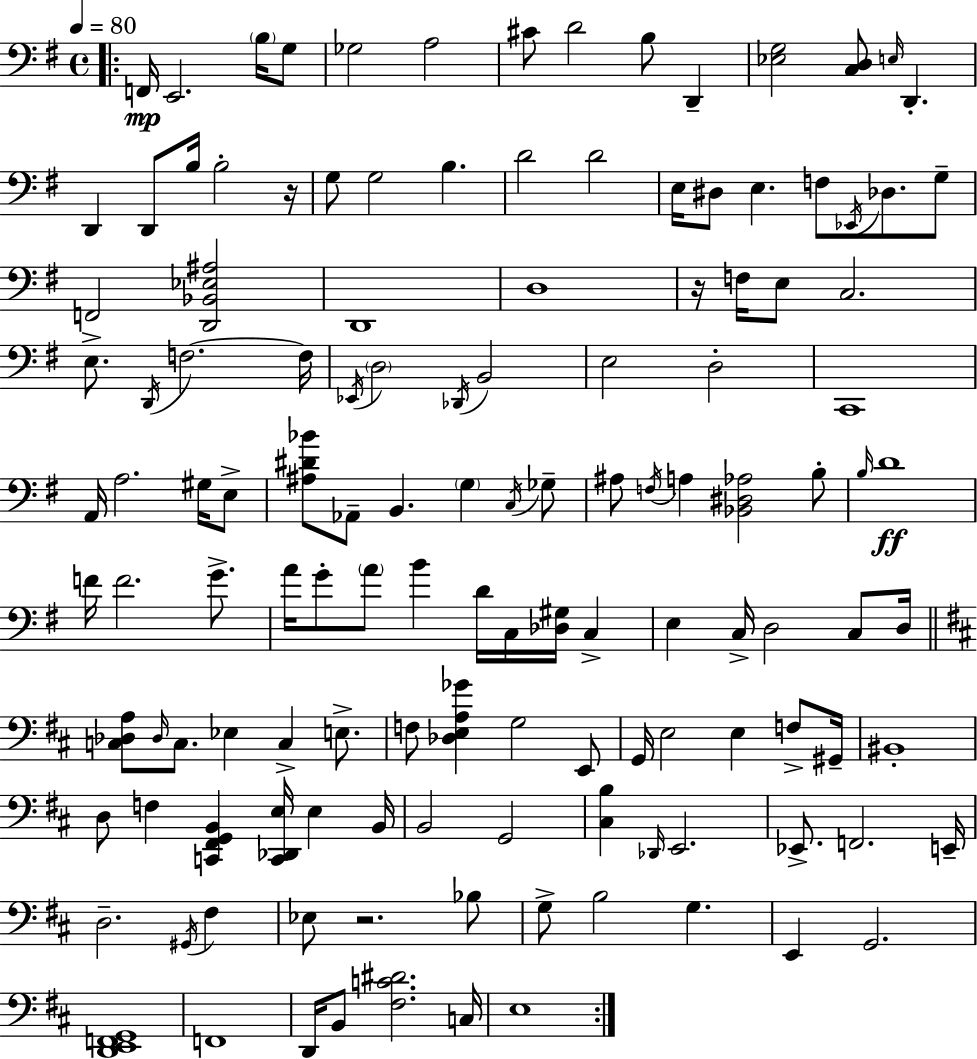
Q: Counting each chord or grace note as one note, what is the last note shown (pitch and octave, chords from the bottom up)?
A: E3